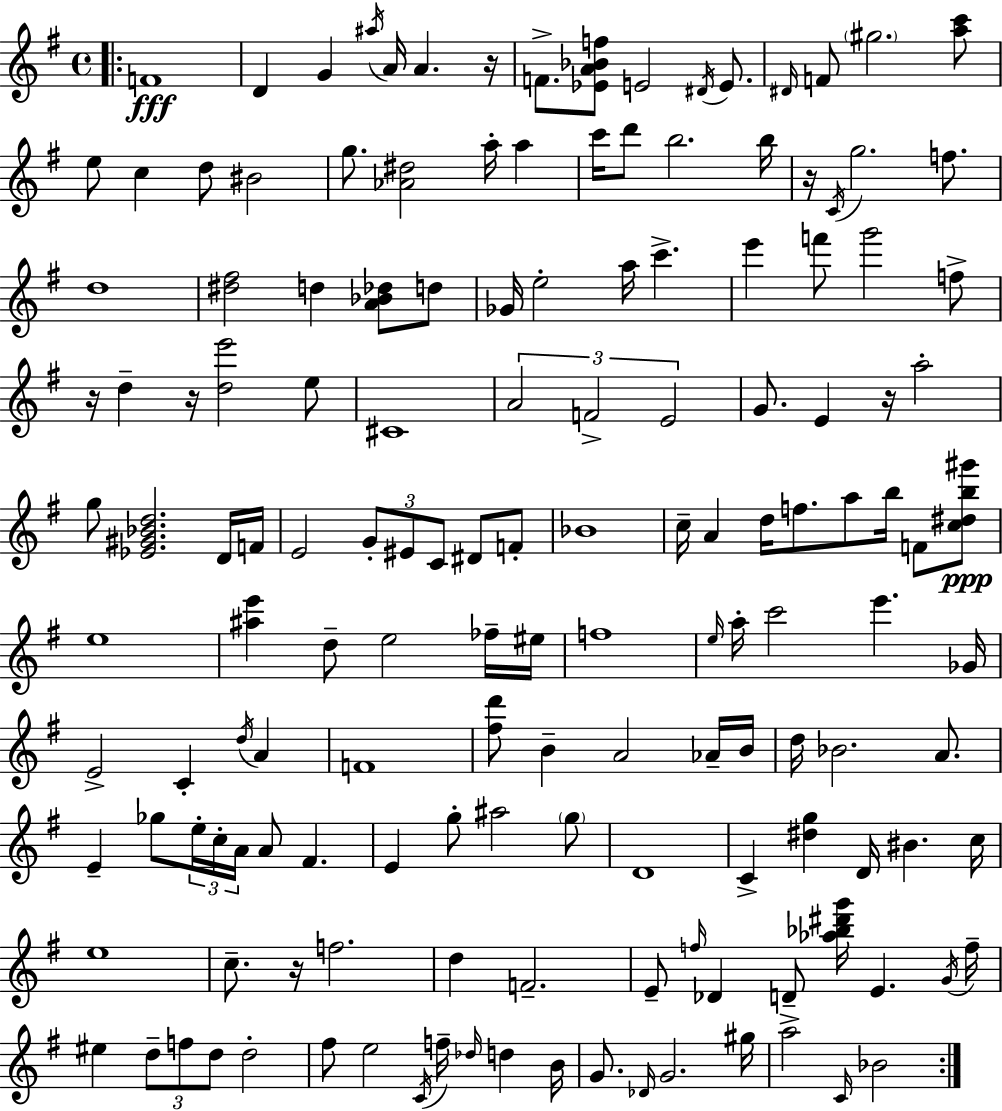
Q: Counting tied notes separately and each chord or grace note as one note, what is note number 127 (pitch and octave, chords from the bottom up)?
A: F5